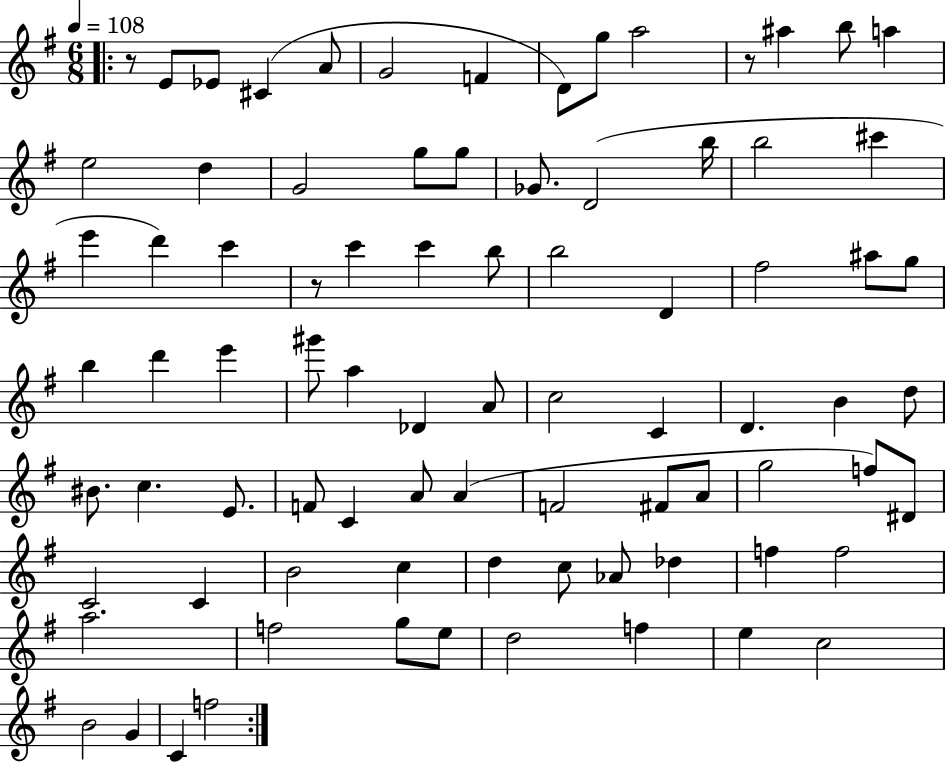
X:1
T:
M:6/8
L:1/8
Q:1/4=108
K:G
|: z E _E (^C2 A | G4 =F2 | D) g a4 | z ^a2 b =a2 |
e4 d2 | G4 g g | _G3/2 (D4 b/2 | b4 ^c'2 |
e'2 d'2) c'2 | z c'2 c'2 b | b4 D2 | f4 ^a g |
b2 d'2 e'2 | ^g' a2 _D2 A | c4 C2 | D3 B2 d |
^B3/2 c3 E3/2 | =F C2 A (A2 | =F4 ^F A | g4 =f) ^D |
C4 C2 | B4 c2 | d2 c _A _d2 | =f2 =f4 |
a6 | =f4 g e | d4 =f2 | e2 c4 |
B4 G2 | C2 =f4 :|